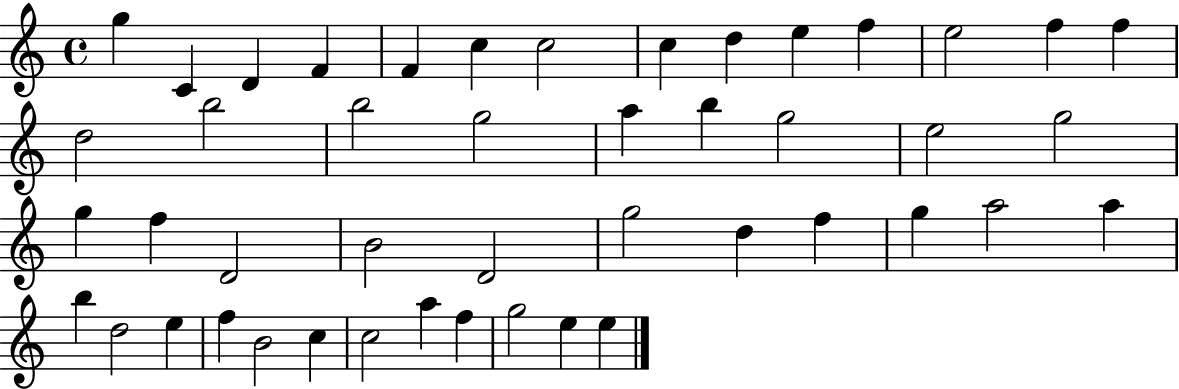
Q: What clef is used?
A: treble